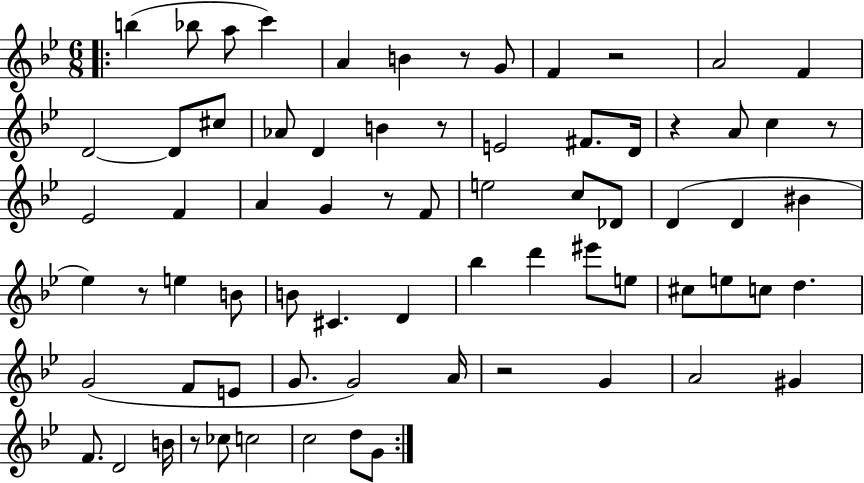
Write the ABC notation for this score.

X:1
T:
M:6/8
L:1/8
K:Bb
|: (=b2 _b a c'2) | A2 =B2 z G | F2 z4 | A4 F2 |
D4- D ^c | _A D2 =B2 z | =E4 ^F3/2 D/2 | z2 A c2 z |
E4 F2 | A2 G2 z F | =e4 c _D | (D2 D2 ^B2 |
e2) z =e2 =B | =B ^C3 D2 | b2 d'2 ^e' =e | ^c =e =c d3 |
(G4 F =E | G3/2 G4) A/2 | z4 G2 | A4 ^G2 |
F3/2 D4 =B/2 | z _c =c4 | c4 d G :|